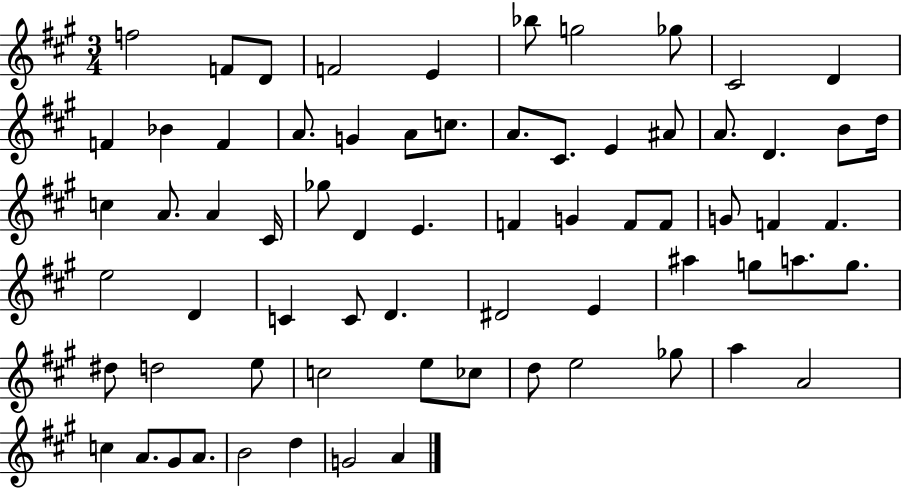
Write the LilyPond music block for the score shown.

{
  \clef treble
  \numericTimeSignature
  \time 3/4
  \key a \major
  f''2 f'8 d'8 | f'2 e'4 | bes''8 g''2 ges''8 | cis'2 d'4 | \break f'4 bes'4 f'4 | a'8. g'4 a'8 c''8. | a'8. cis'8. e'4 ais'8 | a'8. d'4. b'8 d''16 | \break c''4 a'8. a'4 cis'16 | ges''8 d'4 e'4. | f'4 g'4 f'8 f'8 | g'8 f'4 f'4. | \break e''2 d'4 | c'4 c'8 d'4. | dis'2 e'4 | ais''4 g''8 a''8. g''8. | \break dis''8 d''2 e''8 | c''2 e''8 ces''8 | d''8 e''2 ges''8 | a''4 a'2 | \break c''4 a'8. gis'8 a'8. | b'2 d''4 | g'2 a'4 | \bar "|."
}